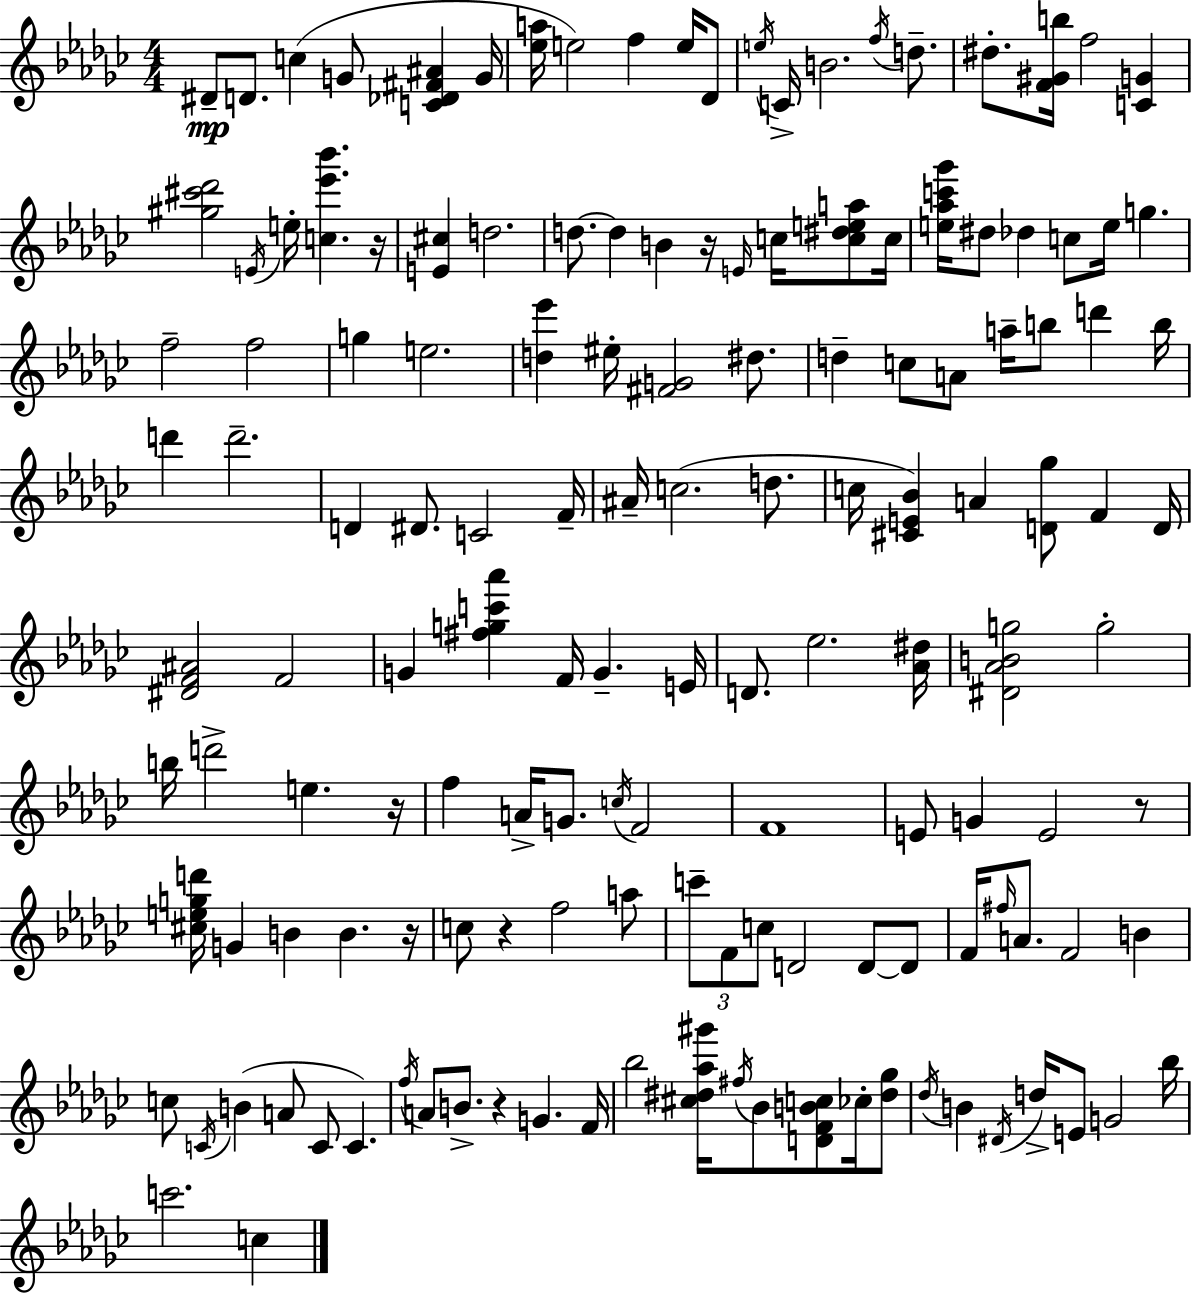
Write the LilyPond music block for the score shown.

{
  \clef treble
  \numericTimeSignature
  \time 4/4
  \key ees \minor
  dis'8--\mp d'8. c''4( g'8 <c' des' fis' ais'>4 g'16 | <ees'' a''>16 e''2) f''4 e''16 des'8 | \acciaccatura { e''16 } c'16-> b'2. \acciaccatura { f''16 } d''8.-- | dis''8.-. <f' gis' b''>16 f''2 <c' g'>4 | \break <gis'' cis''' des'''>2 \acciaccatura { e'16 } e''16-. <c'' ees''' bes'''>4. r16 | <e' cis''>4 d''2. | d''8.~ d''4 b'4 r16 \grace { e'16 } c''16 <c'' dis'' e'' a''>8 c''16 | <e'' aes'' c''' ges'''>16 dis''8 des''4 c''8 e''16 g''4. | \break f''2-- f''2 | g''4 e''2. | <d'' ees'''>4 eis''16-. <fis' g'>2 dis''8. | d''4-- c''8 a'8 a''16-- b''8 d'''4 b''16 | \break d'''4 d'''2.-- | d'4 dis'8. c'2 f'16-- | ais'16-- c''2.( d''8. | c''16 <cis' e' bes'>4) a'4 <d' ges''>8 f'4 d'16 | \break <dis' f' ais'>2 f'2 | g'4 <fis'' g'' c''' aes'''>4 f'16 g'4.-- e'16 | d'8. ees''2. <aes' dis''>16 | <dis' aes' b' g''>2 g''2-. | \break b''16 d'''2-> e''4. r16 | f''4 a'16-> g'8. \acciaccatura { c''16 } f'2 | f'1 | e'8 g'4 e'2 r8 | \break <cis'' e'' g'' d'''>16 g'4 b'4 b'4. r16 | c''8 r4 f''2 a''8 | \tuplet 3/2 { c'''8-- f'8 c''8 } d'2 d'8~ d'8 | f'16 \grace { fis''16 } a'8. f'2 b'4 | \break c''8 \acciaccatura { c'16 }( b'4 a'8 c'8 c'4.) | \acciaccatura { f''16 } a'8 b'8.-> r4 g'4. f'16 | bes''2 <cis'' dis'' aes'' gis'''>16 \acciaccatura { fis''16 } bes'8 <d' f' b' c''>8 ces''16-. <dis'' ges''>8 | \acciaccatura { des''16 } b'4 \acciaccatura { dis'16 } d''16-> e'8 g'2 bes''16 | \break c'''2. c''4 | \bar "|."
}